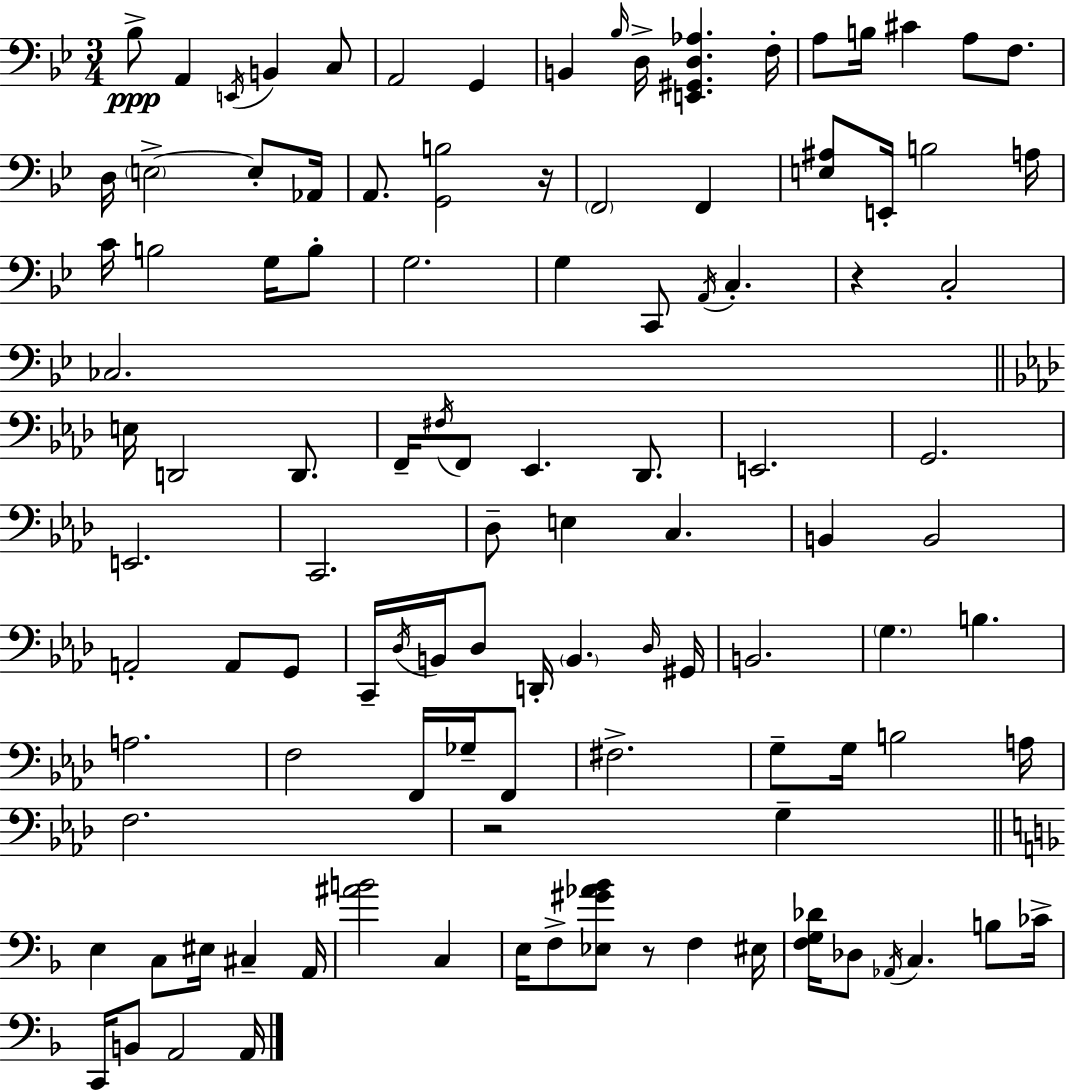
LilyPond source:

{
  \clef bass
  \numericTimeSignature
  \time 3/4
  \key g \minor
  bes8->\ppp a,4 \acciaccatura { e,16 } b,4 c8 | a,2 g,4 | b,4 \grace { bes16 } d16-> <e, gis, d aes>4. f16-. | a8 b16 cis'4 a8 f8. | \break d16 \parenthesize e2->~ e8-. aes,16 | a,8. <g, b>2 r16 | \parenthesize f,2 f,4 | <e ais>8 e,16-. b2 a16 | \break c'16 b2 g16 b8-. | g2. | g4 c,8 \acciaccatura { a,16 } c4.-. | r4 c2-. | \break ces2. | \bar "||" \break \key aes \major e16 d,2 d,8. | f,16-- \acciaccatura { fis16 } f,8 ees,4. des,8. | e,2. | g,2. | \break e,2. | c,2. | des8-- e4 c4. | b,4 b,2 | \break a,2-. a,8 g,8 | c,16-- \acciaccatura { des16 } b,16 des8 d,16-. \parenthesize b,4. \grace { des16 } gis,16 | b,2. | \parenthesize g4. b4. | \break a2. | f2 f,16 ges16-- f,8 | fis2.-> | g8-- g16 b2 a16 | \break f2. | r2 g4-- | \bar "||" \break \key f \major e4 c8 eis16 cis4-- a,16 | <ais' b'>2 c4 | e16 f8-> <ees gis' aes' bes'>8 r8 f4 eis16 | <f g des'>16 des8 \acciaccatura { aes,16 } c4. b8 ces'16-> | \break c,16 b,8 a,2 a,16 | \bar "|."
}